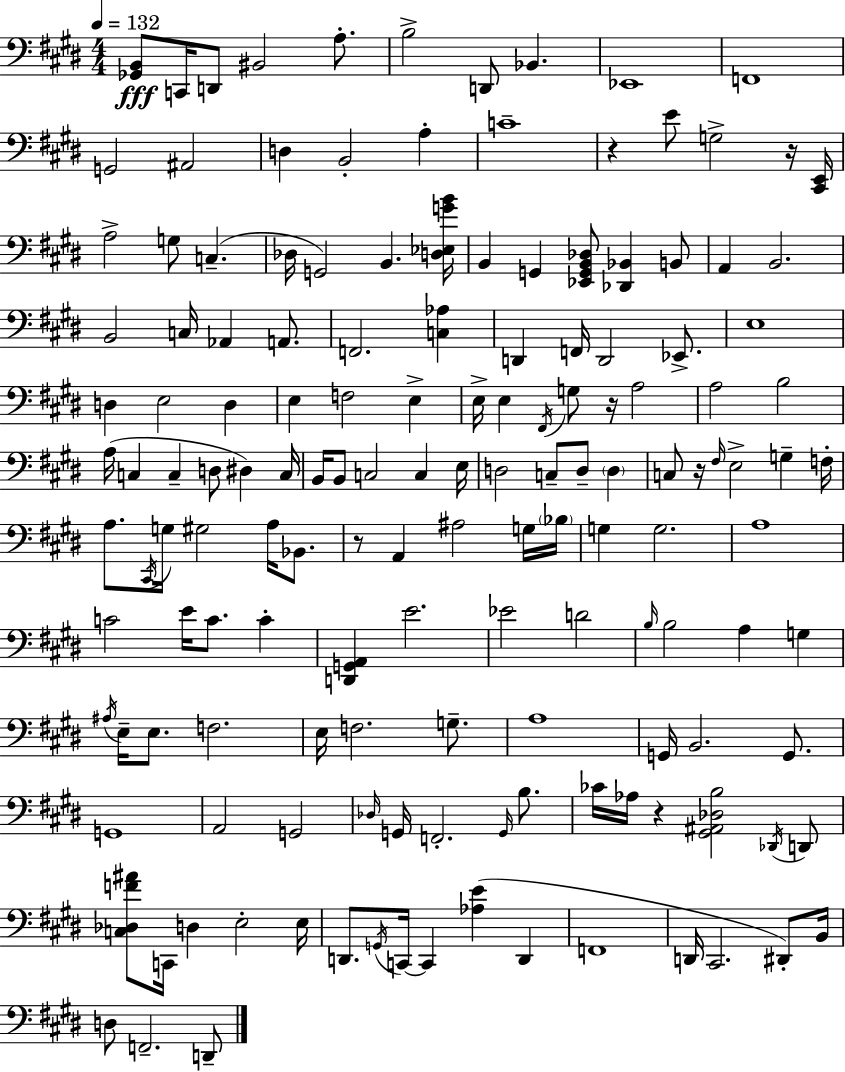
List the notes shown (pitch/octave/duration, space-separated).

[Gb2,B2]/e C2/s D2/e B#2/h A3/e. B3/h D2/e Bb2/q. Eb2/w F2/w G2/h A#2/h D3/q B2/h A3/q C4/w R/q E4/e G3/h R/s [C#2,E2]/s A3/h G3/e C3/q. Db3/s G2/h B2/q. [D3,Eb3,G4,B4]/s B2/q G2/q [Eb2,G2,B2,Db3]/e [Db2,Bb2]/q B2/e A2/q B2/h. B2/h C3/s Ab2/q A2/e. F2/h. [C3,Ab3]/q D2/q F2/s D2/h Eb2/e. E3/w D3/q E3/h D3/q E3/q F3/h E3/q E3/s E3/q {F#2/s} G3/e R/s A3/h A3/h B3/h A3/s C3/q C3/q D3/e D#3/q C3/s B2/s B2/e C3/h C3/q E3/s D3/h C3/e D3/e D3/q C3/e R/s {F#3/s} E3/h G3/q F3/s A3/e. {C#2/s} G3/s G#3/h A3/s Bb2/e. R/e A2/q A#3/h G3/s Bb3/s G3/q G3/h. A3/w C4/h E4/s C4/e. C4/q [D2,G2,A2]/q E4/h. Eb4/h D4/h {B3/s} B3/h A3/q G3/q {A#3/s} E3/s E3/e. F3/h. E3/s F3/h. G3/e. A3/w G2/s B2/h. G2/e. G2/w A2/h G2/h {Db3/s} G2/s F2/h. {G2/s} B3/e. Cb4/s Ab3/s R/q [G#2,A#2,Db3,B3]/h {Db2/s} D2/e [C3,Db3,F4,A#4]/e C2/s D3/q E3/h E3/s D2/e. {G2/s} C2/s C2/q [Ab3,E4]/q D2/q F2/w D2/s C#2/h. D#2/e B2/s D3/e F2/h. D2/e